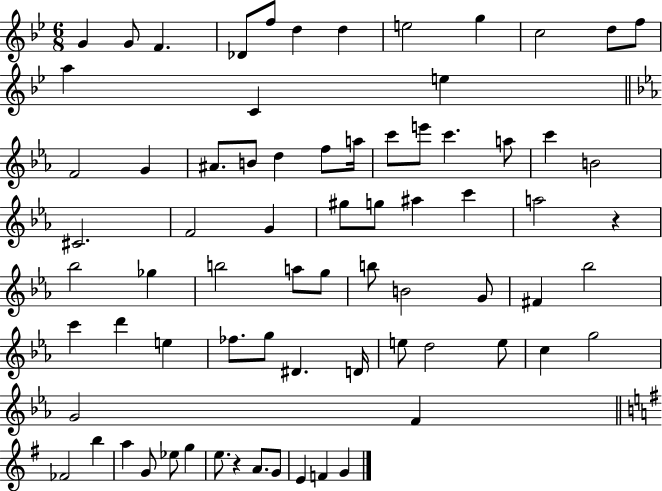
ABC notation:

X:1
T:
M:6/8
L:1/8
K:Bb
G2 G F3 | _D f =d2 =d2 | =e4 g2 | c4 d f |
a2 C2 =e2 ||
K:Cm
F4 G2 | ^A3/2 =B d2 f =a/2 | c' =e' c'3 =a | c'2 =B4 |
^C6 | F4 G2 | ^g =g ^a2 c'2 | =a4 z2 |
b4 _g2 | =b4 =a g | =b =B4 G | ^F2 b4 |
c'2 d'2 =e2 | _f3/2 g ^D3 =D/2 | =e d4 =e | c2 g4 |
G4 F2 ||
K:Em
_F4 b2 | a2 G _e g2 | e3/2 z2 A3/2 G | E2 =F2 G2 |]